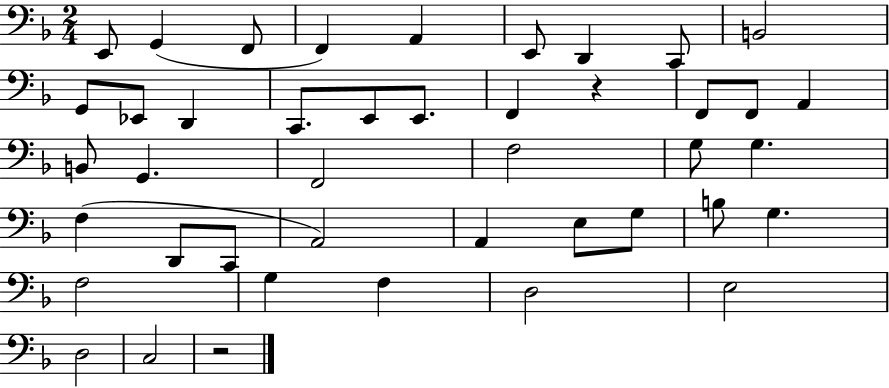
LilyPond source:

{
  \clef bass
  \numericTimeSignature
  \time 2/4
  \key f \major
  e,8 g,4( f,8 | f,4) a,4 | e,8 d,4 c,8 | b,2 | \break g,8 ees,8 d,4 | c,8. e,8 e,8. | f,4 r4 | f,8 f,8 a,4 | \break b,8 g,4. | f,2 | f2 | g8 g4. | \break f4( d,8 c,8 | a,2) | a,4 e8 g8 | b8 g4. | \break f2 | g4 f4 | d2 | e2 | \break d2 | c2 | r2 | \bar "|."
}